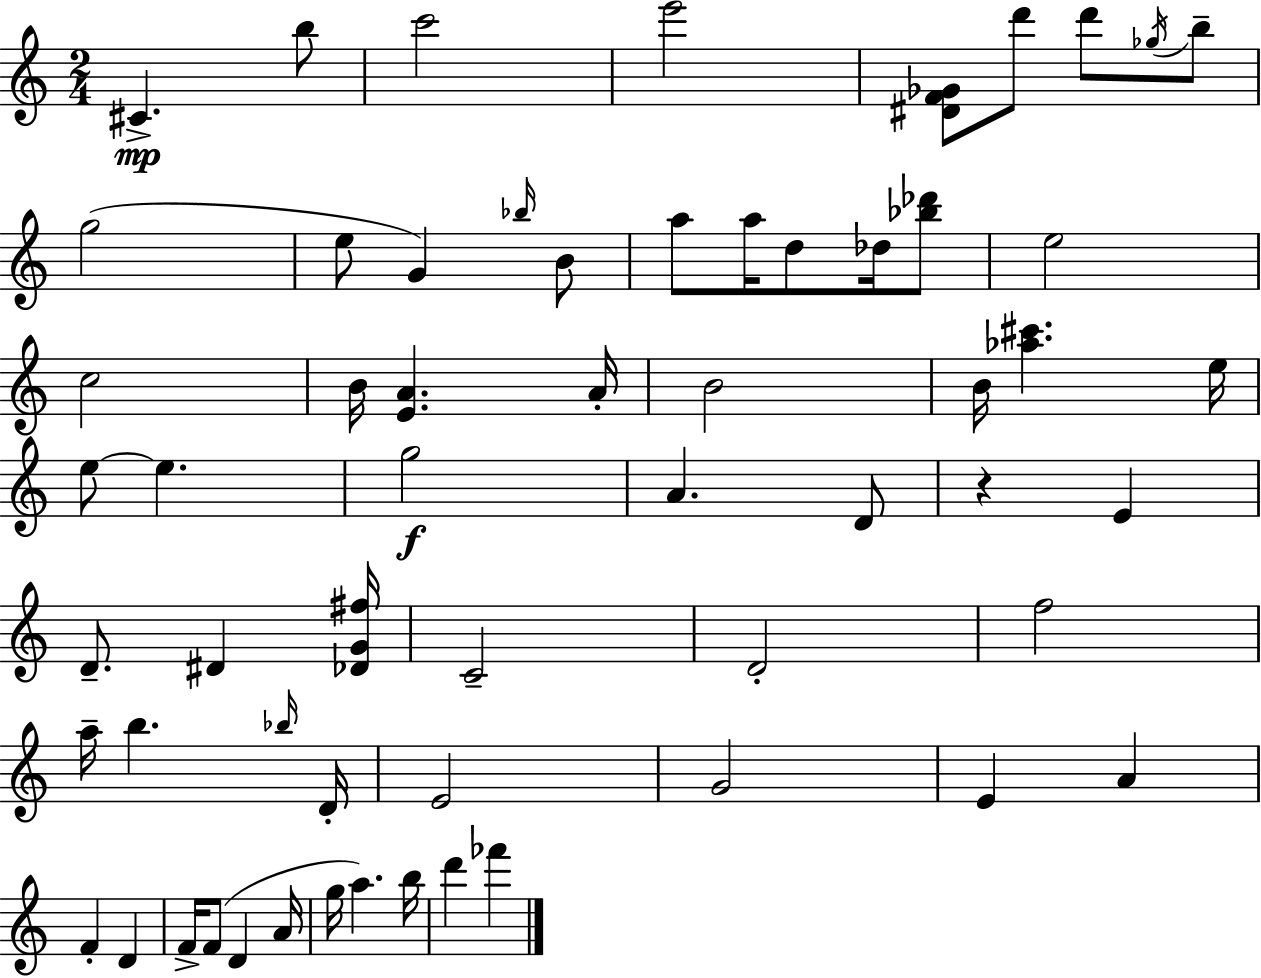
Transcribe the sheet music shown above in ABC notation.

X:1
T:
M:2/4
L:1/8
K:Am
!mp!!accent!^C3 b | c'4 | e'4 | [^DF_G] =d' =d' {/_g/2} !tenuto!b |
(g4 | e G2) {_b/2} =B | a a/2 d _d/2 [_b_d'] | e4 |
c4 | B/2 [EA]3 .A/2 | B4 | B/2 [_a^c']3 e/2 |
e- e3 | !f!g4 | A3 D | z2 E2 |
!tenuto!D3/2 ^D2 [_DG^f]/2 | !tenuto!C4 | .D4 | f4 |
!tenuto!a/2 b3 {_b/2} .D/2 | E4 | G4 | E2 A2 |
.F2 D2 | !accent!F/2 (F D2 A/2 | g/2 a3) b/2 | d'2 _f'2 |]